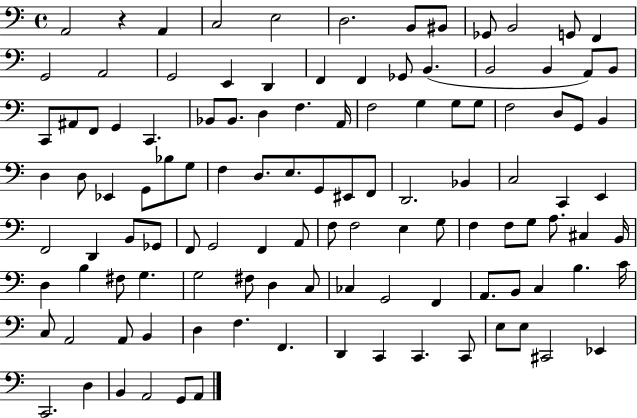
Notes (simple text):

A2/h R/q A2/q C3/h E3/h D3/h. B2/e B#2/e Gb2/e B2/h G2/e F2/q G2/h A2/h G2/h E2/q D2/q F2/q F2/q Gb2/e B2/q. B2/h B2/q A2/e B2/e C2/e A#2/e F2/e G2/q C2/q. Bb2/e Bb2/e. D3/q F3/q. A2/s F3/h G3/q G3/e G3/e F3/h D3/e G2/e B2/q D3/q D3/e Eb2/q G2/e Bb3/e G3/e F3/q D3/e. E3/e. G2/e E#2/e F2/e D2/h. Bb2/q C3/h C2/q E2/q F2/h D2/q B2/e Gb2/e F2/e G2/h F2/q A2/e F3/e F3/h E3/q G3/e F3/q F3/e G3/e A3/e. C#3/q B2/s D3/q B3/q F#3/e G3/q. G3/h F#3/e D3/q C3/e Cb3/q G2/h F2/q A2/e. B2/e C3/q B3/q. C4/s C3/e A2/h A2/e B2/q D3/q F3/q. F2/q. D2/q C2/q C2/q. C2/e E3/e E3/e C#2/h Eb2/q C2/h. D3/q B2/q A2/h G2/e A2/e